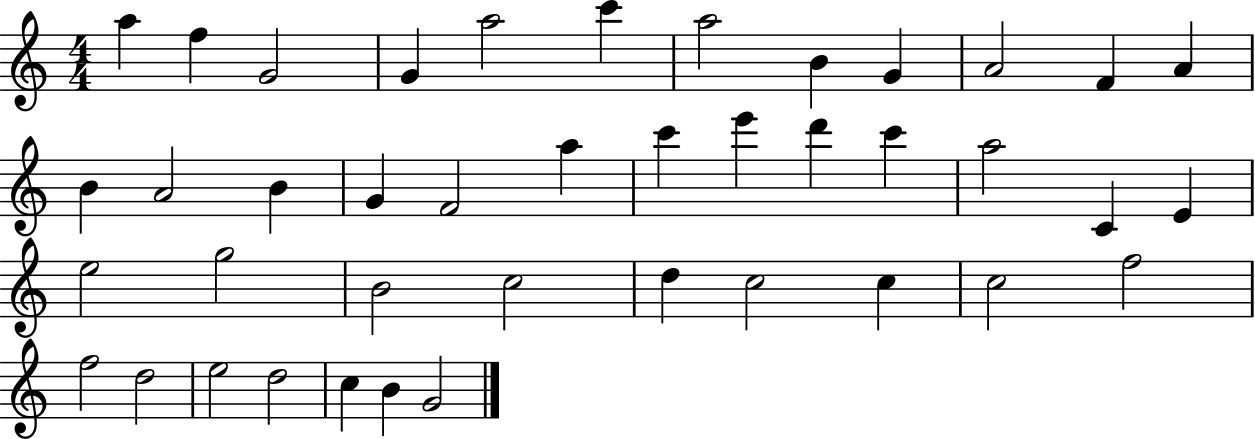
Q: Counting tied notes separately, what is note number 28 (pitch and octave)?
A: B4